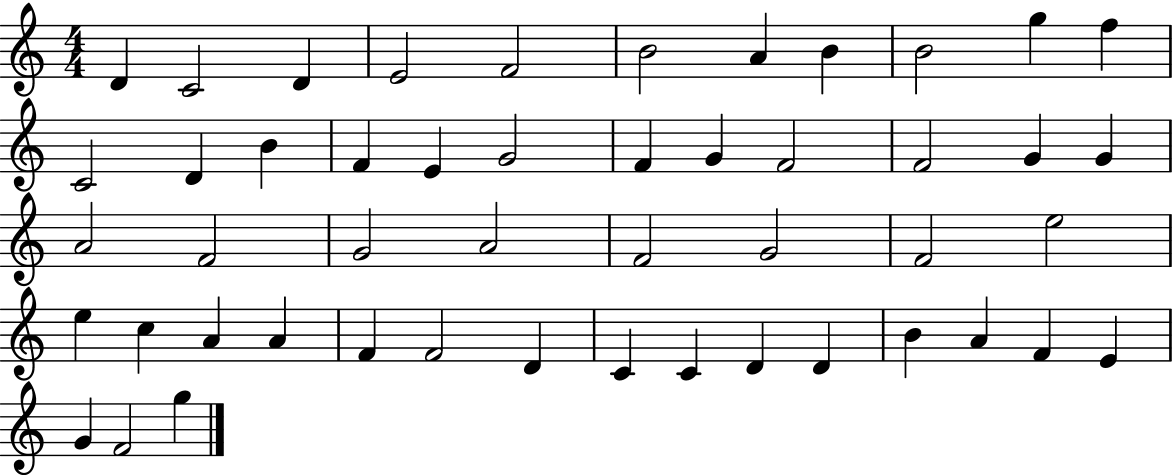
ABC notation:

X:1
T:
M:4/4
L:1/8
K:C
D2 C4 D2 | E4 F4 | B4 A2 B2 | B4 g2 f2 |
C4 D2 B2 | F2 E2 G4 | F2 G2 F4 | F4 G2 G2 |
A4 F4 | G4 A4 | F4 G4 | F4 e4 |
e2 c2 A2 A2 | F2 F4 D2 | C2 C2 D2 D2 | B2 A2 F2 E2 |
G2 F4 g2 |]